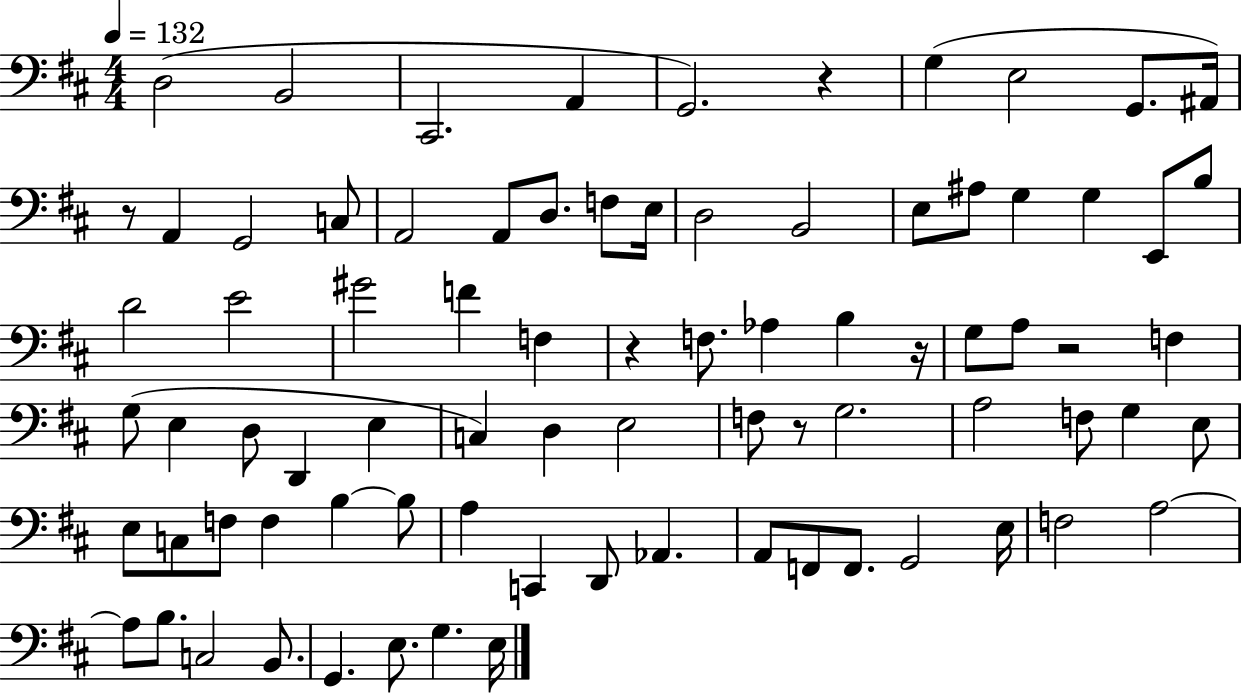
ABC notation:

X:1
T:
M:4/4
L:1/8
Q:1/4=132
K:D clef=bass
(D,4 B,,4 | C,,6 A,,2 | G,,6) z2 | (G,2 E,4 G,,3/2 ^A,,/2) |
z A,,2 G,,4 =C, | A,,4 A,, D,3/2 =F, E,/2 | D,4 B,,4 | E, ^A, G,2 G,2 E,, B, |
D4 E4 | ^G4 =F2 =F,2 | z2 =F,3/2 _A,2 B,2 z/2 | G, A, z4 =F,2 |
(G, E,2 D, D,,2 E,2 | =C,2) D,2 E,4 | =F, z G,6 | A,4 =F, G,2 E, |
E, =C, =F, =F,2 B,2- B, | A,2 =C,,2 D,, _A,,3 | A,, =F,, =F,,3/2 G,,4 E,/2 | =F,4 A,4- |
A, B,3/2 =C,4 B,,3/2 | G,,3 E,3/2 G,3 E,/2 |]